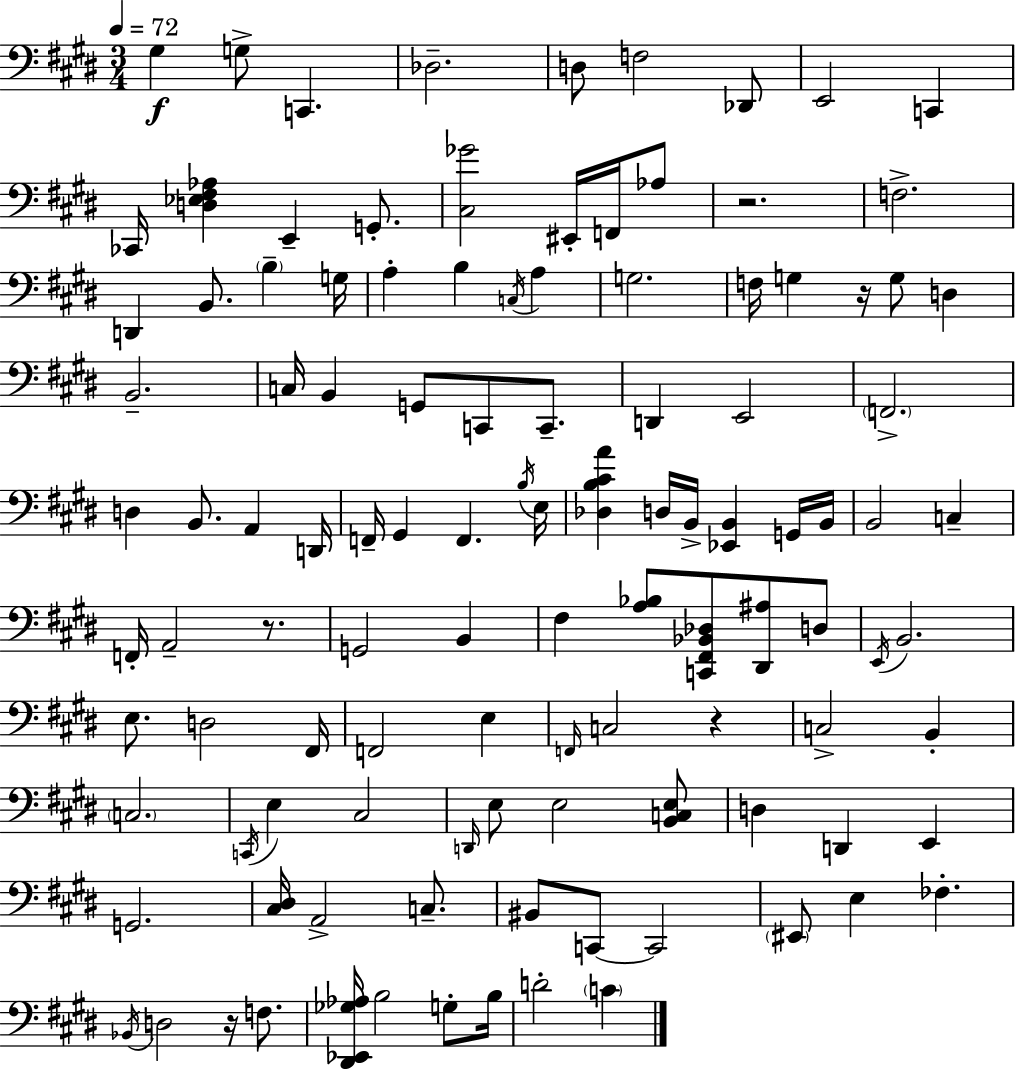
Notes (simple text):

G#3/q G3/e C2/q. Db3/h. D3/e F3/h Db2/e E2/h C2/q Cb2/s [D3,Eb3,F#3,Ab3]/q E2/q G2/e. [C#3,Gb4]/h E#2/s F2/s Ab3/e R/h. F3/h. D2/q B2/e. B3/q G3/s A3/q B3/q {C3/s} A3/q G3/h. F3/s G3/q R/s G3/e D3/q B2/h. C3/s B2/q G2/e C2/e C2/e. D2/q E2/h F2/h. D3/q B2/e. A2/q D2/s F2/s G#2/q F2/q. {B3/s} E3/s [Db3,B3,C#4,A4]/q D3/s B2/s [Eb2,B2]/q G2/s B2/s B2/h C3/q F2/s A2/h R/e. G2/h B2/q F#3/q [A3,Bb3]/e [C2,F#2,Bb2,Db3]/e [D#2,A#3]/e D3/e {E2/s} B2/h. E3/e. D3/h F#2/s F2/h E3/q {F2/s} C3/h R/q C3/h B2/q C3/h. {C2/s} E3/q C#3/h {D2/s} E3/e E3/h [B2,C3,E3]/e D3/q D2/q E2/q G2/h. [C#3,D#3]/s A2/h C3/e. B#2/e C2/e C2/h E#2/e E3/q Fb3/q. {Bb2/s} D3/h R/s F3/e. [D#2,Eb2,Gb3,Ab3]/s B3/h G3/e B3/s D4/h C4/q